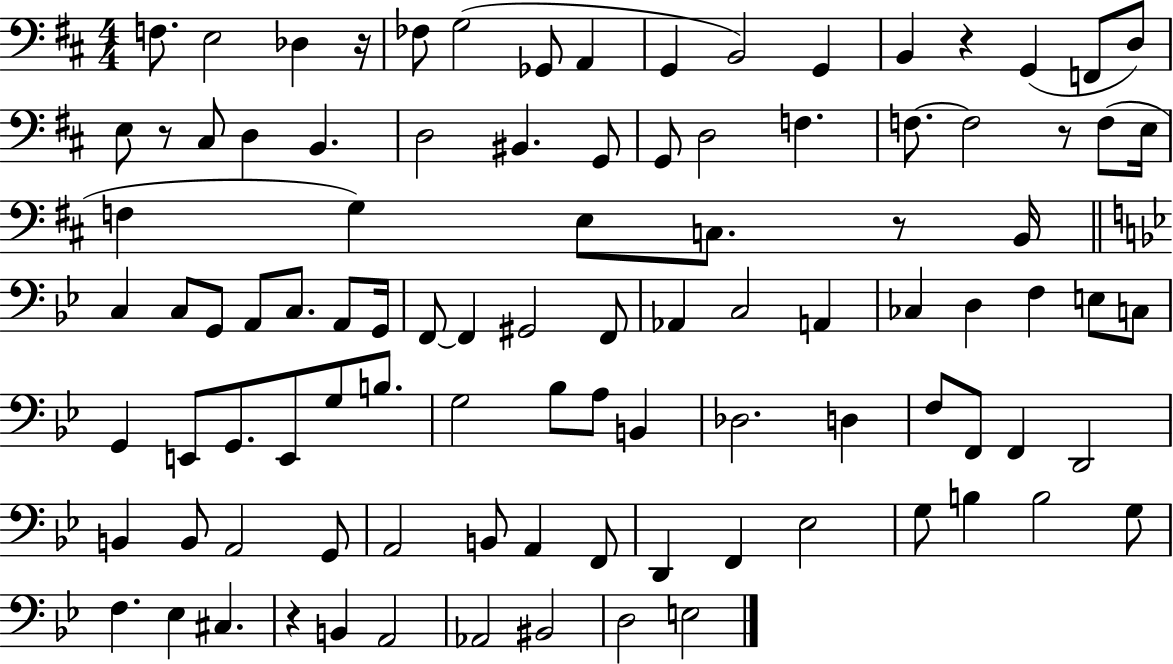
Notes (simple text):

F3/e. E3/h Db3/q R/s Fb3/e G3/h Gb2/e A2/q G2/q B2/h G2/q B2/q R/q G2/q F2/e D3/e E3/e R/e C#3/e D3/q B2/q. D3/h B#2/q. G2/e G2/e D3/h F3/q. F3/e. F3/h R/e F3/e E3/s F3/q G3/q E3/e C3/e. R/e B2/s C3/q C3/e G2/e A2/e C3/e. A2/e G2/s F2/e F2/q G#2/h F2/e Ab2/q C3/h A2/q Cb3/q D3/q F3/q E3/e C3/e G2/q E2/e G2/e. E2/e G3/e B3/e. G3/h Bb3/e A3/e B2/q Db3/h. D3/q F3/e F2/e F2/q D2/h B2/q B2/e A2/h G2/e A2/h B2/e A2/q F2/e D2/q F2/q Eb3/h G3/e B3/q B3/h G3/e F3/q. Eb3/q C#3/q. R/q B2/q A2/h Ab2/h B#2/h D3/h E3/h